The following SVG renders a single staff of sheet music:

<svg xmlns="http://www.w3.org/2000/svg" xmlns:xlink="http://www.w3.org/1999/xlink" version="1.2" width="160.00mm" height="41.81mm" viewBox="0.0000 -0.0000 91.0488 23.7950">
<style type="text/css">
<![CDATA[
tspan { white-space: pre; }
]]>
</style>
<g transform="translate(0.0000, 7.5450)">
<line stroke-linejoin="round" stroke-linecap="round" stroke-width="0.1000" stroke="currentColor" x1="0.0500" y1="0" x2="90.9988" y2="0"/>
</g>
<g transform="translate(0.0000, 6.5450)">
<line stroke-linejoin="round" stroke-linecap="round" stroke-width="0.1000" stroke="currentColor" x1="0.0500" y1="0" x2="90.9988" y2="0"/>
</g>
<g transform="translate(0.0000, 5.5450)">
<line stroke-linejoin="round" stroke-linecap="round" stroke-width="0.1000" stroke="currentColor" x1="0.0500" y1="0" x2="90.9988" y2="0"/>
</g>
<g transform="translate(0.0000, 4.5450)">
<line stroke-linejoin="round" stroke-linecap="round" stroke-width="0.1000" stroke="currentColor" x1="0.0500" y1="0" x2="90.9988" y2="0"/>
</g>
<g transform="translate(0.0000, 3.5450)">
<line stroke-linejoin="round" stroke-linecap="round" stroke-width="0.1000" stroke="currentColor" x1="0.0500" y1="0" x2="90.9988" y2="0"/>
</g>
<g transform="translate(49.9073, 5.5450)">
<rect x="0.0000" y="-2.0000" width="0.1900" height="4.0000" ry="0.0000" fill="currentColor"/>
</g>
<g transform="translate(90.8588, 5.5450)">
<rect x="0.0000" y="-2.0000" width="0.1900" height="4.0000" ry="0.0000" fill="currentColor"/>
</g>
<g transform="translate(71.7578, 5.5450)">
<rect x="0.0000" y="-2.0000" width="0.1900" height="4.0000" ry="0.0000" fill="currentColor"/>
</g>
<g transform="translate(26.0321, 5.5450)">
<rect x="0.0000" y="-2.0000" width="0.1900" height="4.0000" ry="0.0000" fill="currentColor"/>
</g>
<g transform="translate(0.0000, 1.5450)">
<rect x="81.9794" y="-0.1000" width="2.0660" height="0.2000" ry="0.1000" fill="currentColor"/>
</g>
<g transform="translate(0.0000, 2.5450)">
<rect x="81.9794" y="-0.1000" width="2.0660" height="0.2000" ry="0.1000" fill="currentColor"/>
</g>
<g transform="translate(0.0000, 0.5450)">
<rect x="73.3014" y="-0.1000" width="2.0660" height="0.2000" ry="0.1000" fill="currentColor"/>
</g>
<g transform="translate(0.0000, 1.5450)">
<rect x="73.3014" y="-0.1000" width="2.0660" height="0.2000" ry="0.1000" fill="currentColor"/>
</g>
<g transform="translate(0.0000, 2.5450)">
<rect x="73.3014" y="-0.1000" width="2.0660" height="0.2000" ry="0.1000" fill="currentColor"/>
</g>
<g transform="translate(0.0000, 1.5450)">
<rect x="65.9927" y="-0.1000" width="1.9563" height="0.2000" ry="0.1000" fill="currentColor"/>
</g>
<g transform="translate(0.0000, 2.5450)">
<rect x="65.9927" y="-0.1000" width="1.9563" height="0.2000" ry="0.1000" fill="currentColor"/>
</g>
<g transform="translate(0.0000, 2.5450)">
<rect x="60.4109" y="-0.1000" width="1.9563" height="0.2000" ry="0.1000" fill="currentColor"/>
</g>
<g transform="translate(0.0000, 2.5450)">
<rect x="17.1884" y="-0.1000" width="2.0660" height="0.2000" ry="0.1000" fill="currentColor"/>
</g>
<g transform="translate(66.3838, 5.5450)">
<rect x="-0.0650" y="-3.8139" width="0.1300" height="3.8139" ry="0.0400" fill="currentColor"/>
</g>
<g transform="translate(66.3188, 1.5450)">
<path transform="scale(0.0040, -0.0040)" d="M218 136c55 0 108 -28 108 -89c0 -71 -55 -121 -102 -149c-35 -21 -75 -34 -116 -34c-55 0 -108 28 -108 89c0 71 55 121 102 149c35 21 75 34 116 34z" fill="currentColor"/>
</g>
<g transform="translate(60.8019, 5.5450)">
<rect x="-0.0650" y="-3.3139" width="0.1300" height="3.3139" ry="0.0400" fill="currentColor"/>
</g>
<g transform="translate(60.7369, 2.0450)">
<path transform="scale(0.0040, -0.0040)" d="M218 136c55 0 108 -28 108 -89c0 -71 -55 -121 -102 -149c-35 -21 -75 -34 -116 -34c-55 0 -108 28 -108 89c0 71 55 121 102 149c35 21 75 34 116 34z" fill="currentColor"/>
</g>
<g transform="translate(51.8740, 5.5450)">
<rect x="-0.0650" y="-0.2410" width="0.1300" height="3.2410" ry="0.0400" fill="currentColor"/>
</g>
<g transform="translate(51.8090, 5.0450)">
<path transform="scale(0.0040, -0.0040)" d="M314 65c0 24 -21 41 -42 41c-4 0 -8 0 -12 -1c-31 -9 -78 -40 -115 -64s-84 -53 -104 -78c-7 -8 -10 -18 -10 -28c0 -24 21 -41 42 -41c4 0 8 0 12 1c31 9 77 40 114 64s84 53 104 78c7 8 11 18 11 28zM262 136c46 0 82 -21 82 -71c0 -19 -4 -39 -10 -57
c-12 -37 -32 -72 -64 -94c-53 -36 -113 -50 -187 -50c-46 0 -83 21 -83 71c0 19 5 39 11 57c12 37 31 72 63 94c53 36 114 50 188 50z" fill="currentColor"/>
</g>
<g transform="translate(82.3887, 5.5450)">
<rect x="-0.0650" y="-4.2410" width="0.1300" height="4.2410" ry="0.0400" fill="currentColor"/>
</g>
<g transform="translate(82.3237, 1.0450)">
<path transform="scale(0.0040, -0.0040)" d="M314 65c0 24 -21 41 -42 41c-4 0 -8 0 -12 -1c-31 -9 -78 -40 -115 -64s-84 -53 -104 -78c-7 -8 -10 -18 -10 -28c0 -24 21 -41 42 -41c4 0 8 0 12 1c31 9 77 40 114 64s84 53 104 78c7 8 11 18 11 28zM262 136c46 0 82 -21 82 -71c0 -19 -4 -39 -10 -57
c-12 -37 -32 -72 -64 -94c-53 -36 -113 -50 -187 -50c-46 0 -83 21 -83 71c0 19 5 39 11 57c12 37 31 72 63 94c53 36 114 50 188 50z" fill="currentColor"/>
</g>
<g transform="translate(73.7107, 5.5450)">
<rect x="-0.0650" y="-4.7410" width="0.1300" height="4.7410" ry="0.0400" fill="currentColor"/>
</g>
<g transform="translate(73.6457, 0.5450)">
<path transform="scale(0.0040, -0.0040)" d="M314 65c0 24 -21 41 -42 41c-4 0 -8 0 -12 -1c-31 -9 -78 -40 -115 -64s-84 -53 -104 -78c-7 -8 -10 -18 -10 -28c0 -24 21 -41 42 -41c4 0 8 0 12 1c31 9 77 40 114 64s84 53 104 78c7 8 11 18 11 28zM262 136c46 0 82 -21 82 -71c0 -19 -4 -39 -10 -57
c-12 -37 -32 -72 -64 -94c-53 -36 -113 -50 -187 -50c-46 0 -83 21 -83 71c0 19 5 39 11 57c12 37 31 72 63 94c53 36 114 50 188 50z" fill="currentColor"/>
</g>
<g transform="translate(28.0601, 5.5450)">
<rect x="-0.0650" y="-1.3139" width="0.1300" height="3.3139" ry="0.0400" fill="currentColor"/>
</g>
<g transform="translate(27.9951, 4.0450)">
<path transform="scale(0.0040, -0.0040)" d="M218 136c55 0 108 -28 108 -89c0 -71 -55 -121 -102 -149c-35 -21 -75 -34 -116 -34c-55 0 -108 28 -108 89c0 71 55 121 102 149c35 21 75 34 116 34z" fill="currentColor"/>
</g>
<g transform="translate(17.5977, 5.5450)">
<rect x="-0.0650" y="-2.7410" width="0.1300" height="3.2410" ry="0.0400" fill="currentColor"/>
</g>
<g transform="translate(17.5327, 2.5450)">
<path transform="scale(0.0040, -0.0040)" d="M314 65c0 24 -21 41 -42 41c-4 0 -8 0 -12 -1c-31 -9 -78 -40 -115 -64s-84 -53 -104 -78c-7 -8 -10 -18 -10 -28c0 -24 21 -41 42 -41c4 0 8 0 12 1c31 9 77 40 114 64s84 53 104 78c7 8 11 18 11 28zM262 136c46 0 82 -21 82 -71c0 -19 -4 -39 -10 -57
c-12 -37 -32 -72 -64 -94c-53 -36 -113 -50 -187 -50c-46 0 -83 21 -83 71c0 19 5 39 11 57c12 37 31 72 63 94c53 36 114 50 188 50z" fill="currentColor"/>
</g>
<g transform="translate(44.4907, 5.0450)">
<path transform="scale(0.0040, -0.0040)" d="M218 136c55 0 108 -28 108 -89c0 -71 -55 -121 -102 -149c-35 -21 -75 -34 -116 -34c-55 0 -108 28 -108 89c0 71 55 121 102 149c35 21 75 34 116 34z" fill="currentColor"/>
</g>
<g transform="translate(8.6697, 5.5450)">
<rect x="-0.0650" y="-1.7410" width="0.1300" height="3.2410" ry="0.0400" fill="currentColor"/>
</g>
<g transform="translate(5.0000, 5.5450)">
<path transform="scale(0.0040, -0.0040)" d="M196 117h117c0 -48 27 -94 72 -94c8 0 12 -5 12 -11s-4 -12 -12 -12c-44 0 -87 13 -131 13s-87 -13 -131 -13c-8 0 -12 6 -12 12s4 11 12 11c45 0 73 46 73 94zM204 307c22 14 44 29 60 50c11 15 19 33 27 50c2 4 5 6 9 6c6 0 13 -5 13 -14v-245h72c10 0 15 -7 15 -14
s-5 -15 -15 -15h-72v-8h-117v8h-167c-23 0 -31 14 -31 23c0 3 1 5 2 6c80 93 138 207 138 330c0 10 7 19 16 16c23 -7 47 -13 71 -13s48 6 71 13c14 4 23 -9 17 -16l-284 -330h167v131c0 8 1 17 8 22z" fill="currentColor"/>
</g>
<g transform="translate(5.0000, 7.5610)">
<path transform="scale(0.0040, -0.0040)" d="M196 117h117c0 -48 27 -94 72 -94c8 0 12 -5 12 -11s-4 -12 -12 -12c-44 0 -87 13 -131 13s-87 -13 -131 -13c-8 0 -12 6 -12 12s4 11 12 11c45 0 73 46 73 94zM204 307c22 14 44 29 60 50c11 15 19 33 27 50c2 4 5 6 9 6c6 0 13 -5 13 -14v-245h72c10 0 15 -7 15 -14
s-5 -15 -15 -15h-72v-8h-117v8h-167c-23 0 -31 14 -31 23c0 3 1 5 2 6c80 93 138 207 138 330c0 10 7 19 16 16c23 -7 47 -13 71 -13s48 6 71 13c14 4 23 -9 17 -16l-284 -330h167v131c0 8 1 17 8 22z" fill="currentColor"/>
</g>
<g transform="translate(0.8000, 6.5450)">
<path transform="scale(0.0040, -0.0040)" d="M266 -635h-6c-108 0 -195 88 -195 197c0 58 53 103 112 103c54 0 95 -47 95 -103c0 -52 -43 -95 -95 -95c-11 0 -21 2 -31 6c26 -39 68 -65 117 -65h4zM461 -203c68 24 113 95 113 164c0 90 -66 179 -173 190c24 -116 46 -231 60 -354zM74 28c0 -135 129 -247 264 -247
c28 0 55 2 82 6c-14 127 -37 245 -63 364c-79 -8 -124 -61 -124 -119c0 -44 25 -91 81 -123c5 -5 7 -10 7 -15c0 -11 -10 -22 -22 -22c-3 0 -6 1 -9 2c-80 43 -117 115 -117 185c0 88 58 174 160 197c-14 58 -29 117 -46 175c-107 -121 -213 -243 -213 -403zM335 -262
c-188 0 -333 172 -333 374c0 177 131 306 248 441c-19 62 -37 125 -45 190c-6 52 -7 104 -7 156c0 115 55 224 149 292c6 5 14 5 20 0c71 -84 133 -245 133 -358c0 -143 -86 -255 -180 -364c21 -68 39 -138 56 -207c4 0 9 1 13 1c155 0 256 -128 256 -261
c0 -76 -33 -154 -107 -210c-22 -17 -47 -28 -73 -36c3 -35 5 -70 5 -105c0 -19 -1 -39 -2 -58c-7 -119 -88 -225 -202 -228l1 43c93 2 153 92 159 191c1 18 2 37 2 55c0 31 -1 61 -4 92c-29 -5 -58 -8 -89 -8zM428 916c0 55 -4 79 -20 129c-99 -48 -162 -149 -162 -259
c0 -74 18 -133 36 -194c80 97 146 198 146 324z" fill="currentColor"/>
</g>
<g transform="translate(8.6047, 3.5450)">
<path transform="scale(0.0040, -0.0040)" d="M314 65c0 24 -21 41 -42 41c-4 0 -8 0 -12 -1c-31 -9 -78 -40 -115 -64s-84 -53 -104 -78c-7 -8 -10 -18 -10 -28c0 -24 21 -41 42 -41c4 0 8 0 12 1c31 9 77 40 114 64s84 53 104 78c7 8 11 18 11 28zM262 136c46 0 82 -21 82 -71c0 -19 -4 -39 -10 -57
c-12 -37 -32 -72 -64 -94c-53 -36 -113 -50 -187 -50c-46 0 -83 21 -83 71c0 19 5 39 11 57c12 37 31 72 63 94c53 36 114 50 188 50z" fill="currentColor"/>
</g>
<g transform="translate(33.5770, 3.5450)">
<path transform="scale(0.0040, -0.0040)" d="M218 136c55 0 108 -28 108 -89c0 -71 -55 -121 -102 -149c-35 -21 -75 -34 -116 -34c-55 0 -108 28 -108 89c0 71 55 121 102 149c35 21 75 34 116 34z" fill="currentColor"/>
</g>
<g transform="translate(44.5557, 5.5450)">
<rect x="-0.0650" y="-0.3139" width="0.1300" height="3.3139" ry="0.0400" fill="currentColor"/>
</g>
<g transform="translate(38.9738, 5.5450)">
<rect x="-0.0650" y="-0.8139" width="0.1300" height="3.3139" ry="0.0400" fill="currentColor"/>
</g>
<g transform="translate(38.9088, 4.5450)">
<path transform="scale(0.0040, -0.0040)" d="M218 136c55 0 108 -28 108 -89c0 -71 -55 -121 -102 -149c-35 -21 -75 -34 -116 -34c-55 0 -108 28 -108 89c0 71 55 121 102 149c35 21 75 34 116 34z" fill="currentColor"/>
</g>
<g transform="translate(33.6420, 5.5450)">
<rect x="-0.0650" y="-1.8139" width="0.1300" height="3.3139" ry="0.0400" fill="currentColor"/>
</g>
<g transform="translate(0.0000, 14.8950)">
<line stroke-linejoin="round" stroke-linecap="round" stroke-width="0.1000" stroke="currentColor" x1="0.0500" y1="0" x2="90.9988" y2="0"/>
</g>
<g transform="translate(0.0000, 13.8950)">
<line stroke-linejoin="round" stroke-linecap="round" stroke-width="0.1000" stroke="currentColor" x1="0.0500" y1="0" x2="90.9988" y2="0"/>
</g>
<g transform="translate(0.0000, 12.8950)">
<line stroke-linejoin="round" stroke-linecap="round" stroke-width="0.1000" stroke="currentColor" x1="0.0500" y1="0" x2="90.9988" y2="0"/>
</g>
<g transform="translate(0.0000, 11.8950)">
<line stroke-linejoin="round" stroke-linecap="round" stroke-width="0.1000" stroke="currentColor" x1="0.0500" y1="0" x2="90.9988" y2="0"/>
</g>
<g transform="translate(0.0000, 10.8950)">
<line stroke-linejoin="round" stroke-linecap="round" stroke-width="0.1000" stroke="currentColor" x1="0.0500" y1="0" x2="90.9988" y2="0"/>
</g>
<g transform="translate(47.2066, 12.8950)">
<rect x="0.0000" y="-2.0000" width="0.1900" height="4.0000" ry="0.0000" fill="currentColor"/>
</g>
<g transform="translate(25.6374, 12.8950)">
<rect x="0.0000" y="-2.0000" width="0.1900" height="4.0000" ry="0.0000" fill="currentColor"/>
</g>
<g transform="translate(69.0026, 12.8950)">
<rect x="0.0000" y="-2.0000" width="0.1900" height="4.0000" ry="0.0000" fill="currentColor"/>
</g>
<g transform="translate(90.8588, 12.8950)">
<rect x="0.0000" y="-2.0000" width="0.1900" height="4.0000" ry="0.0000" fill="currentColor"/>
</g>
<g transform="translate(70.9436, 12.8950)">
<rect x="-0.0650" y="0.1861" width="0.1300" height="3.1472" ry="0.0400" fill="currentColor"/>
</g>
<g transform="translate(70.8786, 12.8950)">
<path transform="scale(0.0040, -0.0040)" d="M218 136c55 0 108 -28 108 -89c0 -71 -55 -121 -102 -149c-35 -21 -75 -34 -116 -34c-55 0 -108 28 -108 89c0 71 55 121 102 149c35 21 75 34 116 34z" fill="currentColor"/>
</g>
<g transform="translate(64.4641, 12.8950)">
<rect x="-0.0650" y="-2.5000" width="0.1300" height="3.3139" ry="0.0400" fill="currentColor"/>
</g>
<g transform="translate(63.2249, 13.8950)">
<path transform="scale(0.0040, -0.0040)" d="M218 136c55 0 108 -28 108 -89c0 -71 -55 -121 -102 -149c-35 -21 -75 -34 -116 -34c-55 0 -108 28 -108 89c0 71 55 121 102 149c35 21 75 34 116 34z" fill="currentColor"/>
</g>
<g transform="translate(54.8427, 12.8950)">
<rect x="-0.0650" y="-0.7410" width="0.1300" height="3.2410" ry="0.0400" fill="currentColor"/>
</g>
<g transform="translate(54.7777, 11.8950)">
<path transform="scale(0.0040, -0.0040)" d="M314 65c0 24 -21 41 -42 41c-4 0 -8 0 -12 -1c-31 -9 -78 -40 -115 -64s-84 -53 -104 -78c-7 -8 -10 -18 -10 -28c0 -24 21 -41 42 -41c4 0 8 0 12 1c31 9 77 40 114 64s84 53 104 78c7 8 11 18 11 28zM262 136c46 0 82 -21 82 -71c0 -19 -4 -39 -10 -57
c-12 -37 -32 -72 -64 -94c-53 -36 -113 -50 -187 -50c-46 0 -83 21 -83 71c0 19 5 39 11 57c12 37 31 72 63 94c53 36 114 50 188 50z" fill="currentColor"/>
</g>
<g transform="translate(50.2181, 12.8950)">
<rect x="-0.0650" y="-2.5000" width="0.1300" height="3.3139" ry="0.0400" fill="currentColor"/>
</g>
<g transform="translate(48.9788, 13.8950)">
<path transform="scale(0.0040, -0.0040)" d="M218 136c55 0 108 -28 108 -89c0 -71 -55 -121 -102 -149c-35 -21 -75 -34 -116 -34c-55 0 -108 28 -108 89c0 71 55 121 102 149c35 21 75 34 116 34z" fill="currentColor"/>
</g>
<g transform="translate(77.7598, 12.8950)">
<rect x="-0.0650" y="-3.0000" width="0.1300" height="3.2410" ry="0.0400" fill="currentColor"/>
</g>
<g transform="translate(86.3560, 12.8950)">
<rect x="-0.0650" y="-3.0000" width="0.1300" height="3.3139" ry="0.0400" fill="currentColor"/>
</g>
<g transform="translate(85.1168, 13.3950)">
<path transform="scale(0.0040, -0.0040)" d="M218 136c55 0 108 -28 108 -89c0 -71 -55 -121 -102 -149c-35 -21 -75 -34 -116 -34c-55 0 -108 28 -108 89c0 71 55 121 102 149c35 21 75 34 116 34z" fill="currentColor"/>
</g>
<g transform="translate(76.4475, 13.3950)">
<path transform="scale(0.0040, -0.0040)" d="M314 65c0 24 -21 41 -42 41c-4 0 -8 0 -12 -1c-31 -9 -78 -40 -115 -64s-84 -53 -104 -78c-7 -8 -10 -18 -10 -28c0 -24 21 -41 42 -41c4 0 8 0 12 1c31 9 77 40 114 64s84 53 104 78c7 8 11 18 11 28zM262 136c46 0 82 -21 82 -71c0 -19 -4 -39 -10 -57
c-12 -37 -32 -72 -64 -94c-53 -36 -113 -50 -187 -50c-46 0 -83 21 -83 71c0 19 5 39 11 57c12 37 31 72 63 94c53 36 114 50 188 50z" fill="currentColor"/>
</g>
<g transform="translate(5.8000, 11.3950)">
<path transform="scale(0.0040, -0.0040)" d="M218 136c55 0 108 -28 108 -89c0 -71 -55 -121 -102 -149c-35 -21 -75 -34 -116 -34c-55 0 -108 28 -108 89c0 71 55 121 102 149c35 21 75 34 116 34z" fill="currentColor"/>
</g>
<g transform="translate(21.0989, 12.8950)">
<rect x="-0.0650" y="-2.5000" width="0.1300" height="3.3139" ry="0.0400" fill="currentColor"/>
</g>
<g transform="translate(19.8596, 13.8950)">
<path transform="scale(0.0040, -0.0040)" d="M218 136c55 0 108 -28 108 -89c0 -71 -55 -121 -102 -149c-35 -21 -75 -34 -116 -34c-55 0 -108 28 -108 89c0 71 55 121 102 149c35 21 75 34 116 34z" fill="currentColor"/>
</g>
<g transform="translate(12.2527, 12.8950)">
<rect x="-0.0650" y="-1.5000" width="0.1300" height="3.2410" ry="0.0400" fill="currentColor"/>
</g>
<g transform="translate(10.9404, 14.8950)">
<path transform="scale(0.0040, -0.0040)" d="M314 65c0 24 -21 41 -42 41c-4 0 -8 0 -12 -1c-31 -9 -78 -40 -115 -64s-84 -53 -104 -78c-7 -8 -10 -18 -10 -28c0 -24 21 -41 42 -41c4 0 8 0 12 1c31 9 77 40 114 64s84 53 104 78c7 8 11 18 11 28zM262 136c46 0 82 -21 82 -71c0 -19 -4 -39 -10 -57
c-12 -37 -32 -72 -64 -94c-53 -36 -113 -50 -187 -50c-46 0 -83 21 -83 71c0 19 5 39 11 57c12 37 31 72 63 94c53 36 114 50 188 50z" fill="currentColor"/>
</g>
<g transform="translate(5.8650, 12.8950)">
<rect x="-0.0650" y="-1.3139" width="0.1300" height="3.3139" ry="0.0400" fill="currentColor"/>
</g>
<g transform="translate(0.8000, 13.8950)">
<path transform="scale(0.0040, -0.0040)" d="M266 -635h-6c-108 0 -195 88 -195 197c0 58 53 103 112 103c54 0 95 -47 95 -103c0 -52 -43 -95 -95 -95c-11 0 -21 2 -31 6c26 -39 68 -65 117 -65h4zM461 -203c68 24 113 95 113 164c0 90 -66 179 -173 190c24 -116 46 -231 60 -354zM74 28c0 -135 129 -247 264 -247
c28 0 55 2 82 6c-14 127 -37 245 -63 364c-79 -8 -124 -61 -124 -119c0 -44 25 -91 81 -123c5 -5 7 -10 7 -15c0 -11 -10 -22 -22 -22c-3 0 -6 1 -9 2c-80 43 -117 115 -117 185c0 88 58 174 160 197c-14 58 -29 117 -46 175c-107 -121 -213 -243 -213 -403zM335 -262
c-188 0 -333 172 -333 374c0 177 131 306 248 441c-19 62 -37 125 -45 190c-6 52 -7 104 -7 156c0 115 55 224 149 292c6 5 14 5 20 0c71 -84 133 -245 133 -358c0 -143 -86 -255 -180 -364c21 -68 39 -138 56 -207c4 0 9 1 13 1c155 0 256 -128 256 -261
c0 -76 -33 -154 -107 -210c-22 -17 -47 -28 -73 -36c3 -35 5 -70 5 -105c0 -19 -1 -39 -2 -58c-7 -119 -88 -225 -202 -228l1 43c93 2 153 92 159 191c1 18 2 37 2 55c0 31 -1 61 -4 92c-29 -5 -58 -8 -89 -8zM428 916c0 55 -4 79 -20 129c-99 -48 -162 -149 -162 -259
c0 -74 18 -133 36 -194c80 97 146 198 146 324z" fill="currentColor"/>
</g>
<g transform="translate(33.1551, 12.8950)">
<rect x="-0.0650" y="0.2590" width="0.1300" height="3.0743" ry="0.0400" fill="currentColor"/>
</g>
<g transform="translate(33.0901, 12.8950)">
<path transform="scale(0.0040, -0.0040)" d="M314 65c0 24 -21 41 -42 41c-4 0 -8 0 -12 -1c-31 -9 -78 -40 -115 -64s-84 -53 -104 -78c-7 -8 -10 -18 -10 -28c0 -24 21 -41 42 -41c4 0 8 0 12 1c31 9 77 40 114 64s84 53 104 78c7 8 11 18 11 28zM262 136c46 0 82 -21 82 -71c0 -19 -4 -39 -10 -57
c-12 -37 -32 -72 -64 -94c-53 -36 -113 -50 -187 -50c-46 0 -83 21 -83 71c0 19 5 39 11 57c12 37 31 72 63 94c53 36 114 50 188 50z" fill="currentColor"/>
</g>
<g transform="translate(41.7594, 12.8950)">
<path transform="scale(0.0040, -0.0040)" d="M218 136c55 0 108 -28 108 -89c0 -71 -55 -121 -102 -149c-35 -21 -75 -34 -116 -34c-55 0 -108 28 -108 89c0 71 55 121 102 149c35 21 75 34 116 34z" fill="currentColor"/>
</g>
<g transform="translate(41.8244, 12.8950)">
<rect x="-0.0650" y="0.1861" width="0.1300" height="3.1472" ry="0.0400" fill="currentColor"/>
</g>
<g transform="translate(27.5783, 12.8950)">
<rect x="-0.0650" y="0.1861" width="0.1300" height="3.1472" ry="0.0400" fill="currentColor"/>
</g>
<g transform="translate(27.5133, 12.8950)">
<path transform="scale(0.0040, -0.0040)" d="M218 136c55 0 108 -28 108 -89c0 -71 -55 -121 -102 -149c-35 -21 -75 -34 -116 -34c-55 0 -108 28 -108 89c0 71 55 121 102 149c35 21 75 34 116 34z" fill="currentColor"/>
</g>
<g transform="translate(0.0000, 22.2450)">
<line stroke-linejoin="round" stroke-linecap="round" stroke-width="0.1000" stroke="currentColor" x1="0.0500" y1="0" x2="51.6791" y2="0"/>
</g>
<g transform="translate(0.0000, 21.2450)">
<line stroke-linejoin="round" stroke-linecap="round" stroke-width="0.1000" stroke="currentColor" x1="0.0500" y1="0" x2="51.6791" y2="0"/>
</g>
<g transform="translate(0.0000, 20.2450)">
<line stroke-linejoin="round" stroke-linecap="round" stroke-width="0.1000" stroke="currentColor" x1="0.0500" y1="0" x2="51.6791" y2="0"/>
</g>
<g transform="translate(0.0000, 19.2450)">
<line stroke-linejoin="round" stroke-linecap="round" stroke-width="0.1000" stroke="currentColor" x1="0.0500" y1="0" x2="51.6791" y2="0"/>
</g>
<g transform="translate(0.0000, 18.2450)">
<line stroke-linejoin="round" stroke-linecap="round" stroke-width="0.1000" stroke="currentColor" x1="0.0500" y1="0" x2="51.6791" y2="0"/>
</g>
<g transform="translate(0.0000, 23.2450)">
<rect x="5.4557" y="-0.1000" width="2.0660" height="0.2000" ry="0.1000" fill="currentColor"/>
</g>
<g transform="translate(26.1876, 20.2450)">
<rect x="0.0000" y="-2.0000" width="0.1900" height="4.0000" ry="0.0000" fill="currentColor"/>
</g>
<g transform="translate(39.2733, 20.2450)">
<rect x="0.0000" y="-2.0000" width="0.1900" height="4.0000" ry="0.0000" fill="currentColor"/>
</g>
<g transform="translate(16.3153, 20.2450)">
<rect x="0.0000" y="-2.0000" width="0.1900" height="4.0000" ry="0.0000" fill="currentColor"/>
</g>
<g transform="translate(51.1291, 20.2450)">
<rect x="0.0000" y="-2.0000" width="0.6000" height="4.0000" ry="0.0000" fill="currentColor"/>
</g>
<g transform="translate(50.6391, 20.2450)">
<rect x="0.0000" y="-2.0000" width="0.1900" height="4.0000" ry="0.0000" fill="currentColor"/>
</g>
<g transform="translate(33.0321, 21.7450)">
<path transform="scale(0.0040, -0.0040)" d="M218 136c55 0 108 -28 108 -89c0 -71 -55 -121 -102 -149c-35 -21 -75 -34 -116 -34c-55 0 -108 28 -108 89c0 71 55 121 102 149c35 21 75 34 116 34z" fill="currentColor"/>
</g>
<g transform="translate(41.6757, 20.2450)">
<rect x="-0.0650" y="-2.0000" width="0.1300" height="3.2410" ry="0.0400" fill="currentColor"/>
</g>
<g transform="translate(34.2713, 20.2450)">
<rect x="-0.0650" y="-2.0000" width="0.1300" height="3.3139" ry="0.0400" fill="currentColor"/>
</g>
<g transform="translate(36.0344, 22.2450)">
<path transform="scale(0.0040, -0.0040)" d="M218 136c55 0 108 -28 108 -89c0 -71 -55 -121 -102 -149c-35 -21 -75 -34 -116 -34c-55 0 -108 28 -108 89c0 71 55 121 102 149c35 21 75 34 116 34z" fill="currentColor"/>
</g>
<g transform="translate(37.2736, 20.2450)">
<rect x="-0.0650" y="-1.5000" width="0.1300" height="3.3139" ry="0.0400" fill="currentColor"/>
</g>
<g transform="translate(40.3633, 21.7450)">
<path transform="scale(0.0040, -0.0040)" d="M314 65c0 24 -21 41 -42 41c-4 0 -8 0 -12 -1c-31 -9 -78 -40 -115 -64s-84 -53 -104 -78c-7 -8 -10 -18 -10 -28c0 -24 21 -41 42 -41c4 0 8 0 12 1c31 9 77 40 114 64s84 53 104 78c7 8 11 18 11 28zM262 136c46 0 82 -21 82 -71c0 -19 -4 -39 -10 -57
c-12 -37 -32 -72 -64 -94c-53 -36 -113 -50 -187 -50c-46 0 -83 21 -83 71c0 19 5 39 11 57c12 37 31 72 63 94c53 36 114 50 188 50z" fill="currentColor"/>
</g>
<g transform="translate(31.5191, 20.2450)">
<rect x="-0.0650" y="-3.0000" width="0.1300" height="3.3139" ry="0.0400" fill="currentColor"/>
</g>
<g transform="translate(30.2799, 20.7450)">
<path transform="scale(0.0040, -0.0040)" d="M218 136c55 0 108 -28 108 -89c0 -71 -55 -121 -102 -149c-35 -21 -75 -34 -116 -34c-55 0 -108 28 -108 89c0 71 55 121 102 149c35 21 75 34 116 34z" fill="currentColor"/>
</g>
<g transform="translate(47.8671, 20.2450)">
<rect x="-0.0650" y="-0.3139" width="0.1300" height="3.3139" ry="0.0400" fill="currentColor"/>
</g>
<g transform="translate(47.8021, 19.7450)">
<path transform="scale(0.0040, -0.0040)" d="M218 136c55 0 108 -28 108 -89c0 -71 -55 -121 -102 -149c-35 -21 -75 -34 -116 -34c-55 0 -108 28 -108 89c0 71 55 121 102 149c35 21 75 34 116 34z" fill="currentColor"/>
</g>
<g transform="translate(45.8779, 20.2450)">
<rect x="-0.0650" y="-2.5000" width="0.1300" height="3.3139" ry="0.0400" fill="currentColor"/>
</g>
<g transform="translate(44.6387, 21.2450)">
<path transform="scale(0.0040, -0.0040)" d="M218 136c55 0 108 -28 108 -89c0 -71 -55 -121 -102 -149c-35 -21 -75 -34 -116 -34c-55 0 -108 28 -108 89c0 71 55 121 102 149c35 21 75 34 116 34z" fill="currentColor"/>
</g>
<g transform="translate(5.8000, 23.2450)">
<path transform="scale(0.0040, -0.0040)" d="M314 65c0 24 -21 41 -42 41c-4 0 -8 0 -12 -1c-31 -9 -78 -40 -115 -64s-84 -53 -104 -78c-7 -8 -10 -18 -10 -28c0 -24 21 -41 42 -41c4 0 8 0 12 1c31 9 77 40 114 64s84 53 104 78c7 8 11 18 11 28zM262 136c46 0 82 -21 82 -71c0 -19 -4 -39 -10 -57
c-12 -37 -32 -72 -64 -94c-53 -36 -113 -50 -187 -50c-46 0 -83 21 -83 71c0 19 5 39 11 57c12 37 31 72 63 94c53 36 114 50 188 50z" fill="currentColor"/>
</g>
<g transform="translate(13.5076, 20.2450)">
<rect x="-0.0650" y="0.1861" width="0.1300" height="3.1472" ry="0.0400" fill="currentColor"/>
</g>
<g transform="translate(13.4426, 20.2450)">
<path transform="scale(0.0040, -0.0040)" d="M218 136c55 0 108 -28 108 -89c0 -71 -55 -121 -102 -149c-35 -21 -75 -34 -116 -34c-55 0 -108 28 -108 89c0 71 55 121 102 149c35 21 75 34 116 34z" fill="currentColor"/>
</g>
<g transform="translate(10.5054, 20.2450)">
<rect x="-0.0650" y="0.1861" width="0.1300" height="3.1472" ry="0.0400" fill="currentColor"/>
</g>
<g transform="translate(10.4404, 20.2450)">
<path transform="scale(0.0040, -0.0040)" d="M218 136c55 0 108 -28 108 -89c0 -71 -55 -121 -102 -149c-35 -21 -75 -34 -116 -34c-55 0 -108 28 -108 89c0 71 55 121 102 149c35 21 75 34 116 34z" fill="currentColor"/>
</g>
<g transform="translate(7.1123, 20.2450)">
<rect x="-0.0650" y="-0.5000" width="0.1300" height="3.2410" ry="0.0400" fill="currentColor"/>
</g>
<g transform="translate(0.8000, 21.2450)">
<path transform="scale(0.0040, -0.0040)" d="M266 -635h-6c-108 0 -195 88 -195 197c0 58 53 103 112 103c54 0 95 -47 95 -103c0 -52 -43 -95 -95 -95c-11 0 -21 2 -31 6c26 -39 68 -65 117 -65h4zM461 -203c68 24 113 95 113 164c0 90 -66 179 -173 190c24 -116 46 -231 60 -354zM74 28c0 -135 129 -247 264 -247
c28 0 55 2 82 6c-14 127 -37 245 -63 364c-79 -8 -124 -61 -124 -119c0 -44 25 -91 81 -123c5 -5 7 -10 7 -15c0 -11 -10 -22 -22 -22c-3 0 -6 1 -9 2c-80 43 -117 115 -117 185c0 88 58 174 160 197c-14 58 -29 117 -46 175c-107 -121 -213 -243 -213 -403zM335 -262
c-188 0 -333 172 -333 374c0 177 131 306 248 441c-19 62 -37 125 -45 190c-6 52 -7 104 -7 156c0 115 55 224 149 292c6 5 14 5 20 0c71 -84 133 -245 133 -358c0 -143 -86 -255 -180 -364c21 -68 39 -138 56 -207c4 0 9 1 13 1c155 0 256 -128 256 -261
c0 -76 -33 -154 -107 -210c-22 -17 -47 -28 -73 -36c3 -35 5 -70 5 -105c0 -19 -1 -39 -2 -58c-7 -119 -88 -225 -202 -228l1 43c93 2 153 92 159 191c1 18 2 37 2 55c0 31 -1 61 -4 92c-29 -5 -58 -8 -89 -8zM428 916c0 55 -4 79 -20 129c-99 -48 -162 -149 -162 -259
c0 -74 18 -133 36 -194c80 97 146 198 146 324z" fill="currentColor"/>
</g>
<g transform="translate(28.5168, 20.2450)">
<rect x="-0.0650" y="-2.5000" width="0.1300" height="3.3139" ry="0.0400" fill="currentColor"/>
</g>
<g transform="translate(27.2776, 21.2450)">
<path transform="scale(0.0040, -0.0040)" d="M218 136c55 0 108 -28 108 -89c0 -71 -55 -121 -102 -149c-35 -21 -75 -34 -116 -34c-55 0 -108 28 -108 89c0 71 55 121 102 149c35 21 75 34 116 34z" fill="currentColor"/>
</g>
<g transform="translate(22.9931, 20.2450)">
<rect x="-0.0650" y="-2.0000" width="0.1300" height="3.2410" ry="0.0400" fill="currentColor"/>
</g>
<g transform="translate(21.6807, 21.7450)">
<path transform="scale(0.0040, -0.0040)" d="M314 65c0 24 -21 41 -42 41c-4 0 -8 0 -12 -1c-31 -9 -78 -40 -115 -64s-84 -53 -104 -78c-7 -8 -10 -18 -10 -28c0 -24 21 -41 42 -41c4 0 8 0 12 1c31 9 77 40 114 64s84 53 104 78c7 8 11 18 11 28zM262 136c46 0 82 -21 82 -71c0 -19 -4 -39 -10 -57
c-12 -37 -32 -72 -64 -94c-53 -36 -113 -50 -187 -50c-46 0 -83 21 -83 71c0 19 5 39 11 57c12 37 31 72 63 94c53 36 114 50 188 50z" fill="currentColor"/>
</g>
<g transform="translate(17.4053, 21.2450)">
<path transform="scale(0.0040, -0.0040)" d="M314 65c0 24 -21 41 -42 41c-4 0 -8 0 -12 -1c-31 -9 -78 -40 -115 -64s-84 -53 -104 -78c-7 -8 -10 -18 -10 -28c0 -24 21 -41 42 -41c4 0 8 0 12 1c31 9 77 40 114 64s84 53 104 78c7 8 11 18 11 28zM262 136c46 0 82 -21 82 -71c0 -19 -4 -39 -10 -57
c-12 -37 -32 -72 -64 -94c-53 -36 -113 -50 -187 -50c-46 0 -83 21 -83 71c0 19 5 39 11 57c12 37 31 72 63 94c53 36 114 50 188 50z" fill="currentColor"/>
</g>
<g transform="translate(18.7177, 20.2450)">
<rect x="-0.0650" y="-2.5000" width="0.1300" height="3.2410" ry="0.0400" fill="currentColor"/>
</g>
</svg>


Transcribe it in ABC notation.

X:1
T:
M:4/4
L:1/8
K:C
f4 a4 | e2 f2 d2 c2 | c4 b2 c'2 | e'4 d'4 |
e2 E4 G2 | B2 B4 B2 | G2 d4 G2 | B2 A4 A2 |
C4 B2 B2 | G4 F4 | G2 A2 F2 E2 | F4 G2 c2 |]